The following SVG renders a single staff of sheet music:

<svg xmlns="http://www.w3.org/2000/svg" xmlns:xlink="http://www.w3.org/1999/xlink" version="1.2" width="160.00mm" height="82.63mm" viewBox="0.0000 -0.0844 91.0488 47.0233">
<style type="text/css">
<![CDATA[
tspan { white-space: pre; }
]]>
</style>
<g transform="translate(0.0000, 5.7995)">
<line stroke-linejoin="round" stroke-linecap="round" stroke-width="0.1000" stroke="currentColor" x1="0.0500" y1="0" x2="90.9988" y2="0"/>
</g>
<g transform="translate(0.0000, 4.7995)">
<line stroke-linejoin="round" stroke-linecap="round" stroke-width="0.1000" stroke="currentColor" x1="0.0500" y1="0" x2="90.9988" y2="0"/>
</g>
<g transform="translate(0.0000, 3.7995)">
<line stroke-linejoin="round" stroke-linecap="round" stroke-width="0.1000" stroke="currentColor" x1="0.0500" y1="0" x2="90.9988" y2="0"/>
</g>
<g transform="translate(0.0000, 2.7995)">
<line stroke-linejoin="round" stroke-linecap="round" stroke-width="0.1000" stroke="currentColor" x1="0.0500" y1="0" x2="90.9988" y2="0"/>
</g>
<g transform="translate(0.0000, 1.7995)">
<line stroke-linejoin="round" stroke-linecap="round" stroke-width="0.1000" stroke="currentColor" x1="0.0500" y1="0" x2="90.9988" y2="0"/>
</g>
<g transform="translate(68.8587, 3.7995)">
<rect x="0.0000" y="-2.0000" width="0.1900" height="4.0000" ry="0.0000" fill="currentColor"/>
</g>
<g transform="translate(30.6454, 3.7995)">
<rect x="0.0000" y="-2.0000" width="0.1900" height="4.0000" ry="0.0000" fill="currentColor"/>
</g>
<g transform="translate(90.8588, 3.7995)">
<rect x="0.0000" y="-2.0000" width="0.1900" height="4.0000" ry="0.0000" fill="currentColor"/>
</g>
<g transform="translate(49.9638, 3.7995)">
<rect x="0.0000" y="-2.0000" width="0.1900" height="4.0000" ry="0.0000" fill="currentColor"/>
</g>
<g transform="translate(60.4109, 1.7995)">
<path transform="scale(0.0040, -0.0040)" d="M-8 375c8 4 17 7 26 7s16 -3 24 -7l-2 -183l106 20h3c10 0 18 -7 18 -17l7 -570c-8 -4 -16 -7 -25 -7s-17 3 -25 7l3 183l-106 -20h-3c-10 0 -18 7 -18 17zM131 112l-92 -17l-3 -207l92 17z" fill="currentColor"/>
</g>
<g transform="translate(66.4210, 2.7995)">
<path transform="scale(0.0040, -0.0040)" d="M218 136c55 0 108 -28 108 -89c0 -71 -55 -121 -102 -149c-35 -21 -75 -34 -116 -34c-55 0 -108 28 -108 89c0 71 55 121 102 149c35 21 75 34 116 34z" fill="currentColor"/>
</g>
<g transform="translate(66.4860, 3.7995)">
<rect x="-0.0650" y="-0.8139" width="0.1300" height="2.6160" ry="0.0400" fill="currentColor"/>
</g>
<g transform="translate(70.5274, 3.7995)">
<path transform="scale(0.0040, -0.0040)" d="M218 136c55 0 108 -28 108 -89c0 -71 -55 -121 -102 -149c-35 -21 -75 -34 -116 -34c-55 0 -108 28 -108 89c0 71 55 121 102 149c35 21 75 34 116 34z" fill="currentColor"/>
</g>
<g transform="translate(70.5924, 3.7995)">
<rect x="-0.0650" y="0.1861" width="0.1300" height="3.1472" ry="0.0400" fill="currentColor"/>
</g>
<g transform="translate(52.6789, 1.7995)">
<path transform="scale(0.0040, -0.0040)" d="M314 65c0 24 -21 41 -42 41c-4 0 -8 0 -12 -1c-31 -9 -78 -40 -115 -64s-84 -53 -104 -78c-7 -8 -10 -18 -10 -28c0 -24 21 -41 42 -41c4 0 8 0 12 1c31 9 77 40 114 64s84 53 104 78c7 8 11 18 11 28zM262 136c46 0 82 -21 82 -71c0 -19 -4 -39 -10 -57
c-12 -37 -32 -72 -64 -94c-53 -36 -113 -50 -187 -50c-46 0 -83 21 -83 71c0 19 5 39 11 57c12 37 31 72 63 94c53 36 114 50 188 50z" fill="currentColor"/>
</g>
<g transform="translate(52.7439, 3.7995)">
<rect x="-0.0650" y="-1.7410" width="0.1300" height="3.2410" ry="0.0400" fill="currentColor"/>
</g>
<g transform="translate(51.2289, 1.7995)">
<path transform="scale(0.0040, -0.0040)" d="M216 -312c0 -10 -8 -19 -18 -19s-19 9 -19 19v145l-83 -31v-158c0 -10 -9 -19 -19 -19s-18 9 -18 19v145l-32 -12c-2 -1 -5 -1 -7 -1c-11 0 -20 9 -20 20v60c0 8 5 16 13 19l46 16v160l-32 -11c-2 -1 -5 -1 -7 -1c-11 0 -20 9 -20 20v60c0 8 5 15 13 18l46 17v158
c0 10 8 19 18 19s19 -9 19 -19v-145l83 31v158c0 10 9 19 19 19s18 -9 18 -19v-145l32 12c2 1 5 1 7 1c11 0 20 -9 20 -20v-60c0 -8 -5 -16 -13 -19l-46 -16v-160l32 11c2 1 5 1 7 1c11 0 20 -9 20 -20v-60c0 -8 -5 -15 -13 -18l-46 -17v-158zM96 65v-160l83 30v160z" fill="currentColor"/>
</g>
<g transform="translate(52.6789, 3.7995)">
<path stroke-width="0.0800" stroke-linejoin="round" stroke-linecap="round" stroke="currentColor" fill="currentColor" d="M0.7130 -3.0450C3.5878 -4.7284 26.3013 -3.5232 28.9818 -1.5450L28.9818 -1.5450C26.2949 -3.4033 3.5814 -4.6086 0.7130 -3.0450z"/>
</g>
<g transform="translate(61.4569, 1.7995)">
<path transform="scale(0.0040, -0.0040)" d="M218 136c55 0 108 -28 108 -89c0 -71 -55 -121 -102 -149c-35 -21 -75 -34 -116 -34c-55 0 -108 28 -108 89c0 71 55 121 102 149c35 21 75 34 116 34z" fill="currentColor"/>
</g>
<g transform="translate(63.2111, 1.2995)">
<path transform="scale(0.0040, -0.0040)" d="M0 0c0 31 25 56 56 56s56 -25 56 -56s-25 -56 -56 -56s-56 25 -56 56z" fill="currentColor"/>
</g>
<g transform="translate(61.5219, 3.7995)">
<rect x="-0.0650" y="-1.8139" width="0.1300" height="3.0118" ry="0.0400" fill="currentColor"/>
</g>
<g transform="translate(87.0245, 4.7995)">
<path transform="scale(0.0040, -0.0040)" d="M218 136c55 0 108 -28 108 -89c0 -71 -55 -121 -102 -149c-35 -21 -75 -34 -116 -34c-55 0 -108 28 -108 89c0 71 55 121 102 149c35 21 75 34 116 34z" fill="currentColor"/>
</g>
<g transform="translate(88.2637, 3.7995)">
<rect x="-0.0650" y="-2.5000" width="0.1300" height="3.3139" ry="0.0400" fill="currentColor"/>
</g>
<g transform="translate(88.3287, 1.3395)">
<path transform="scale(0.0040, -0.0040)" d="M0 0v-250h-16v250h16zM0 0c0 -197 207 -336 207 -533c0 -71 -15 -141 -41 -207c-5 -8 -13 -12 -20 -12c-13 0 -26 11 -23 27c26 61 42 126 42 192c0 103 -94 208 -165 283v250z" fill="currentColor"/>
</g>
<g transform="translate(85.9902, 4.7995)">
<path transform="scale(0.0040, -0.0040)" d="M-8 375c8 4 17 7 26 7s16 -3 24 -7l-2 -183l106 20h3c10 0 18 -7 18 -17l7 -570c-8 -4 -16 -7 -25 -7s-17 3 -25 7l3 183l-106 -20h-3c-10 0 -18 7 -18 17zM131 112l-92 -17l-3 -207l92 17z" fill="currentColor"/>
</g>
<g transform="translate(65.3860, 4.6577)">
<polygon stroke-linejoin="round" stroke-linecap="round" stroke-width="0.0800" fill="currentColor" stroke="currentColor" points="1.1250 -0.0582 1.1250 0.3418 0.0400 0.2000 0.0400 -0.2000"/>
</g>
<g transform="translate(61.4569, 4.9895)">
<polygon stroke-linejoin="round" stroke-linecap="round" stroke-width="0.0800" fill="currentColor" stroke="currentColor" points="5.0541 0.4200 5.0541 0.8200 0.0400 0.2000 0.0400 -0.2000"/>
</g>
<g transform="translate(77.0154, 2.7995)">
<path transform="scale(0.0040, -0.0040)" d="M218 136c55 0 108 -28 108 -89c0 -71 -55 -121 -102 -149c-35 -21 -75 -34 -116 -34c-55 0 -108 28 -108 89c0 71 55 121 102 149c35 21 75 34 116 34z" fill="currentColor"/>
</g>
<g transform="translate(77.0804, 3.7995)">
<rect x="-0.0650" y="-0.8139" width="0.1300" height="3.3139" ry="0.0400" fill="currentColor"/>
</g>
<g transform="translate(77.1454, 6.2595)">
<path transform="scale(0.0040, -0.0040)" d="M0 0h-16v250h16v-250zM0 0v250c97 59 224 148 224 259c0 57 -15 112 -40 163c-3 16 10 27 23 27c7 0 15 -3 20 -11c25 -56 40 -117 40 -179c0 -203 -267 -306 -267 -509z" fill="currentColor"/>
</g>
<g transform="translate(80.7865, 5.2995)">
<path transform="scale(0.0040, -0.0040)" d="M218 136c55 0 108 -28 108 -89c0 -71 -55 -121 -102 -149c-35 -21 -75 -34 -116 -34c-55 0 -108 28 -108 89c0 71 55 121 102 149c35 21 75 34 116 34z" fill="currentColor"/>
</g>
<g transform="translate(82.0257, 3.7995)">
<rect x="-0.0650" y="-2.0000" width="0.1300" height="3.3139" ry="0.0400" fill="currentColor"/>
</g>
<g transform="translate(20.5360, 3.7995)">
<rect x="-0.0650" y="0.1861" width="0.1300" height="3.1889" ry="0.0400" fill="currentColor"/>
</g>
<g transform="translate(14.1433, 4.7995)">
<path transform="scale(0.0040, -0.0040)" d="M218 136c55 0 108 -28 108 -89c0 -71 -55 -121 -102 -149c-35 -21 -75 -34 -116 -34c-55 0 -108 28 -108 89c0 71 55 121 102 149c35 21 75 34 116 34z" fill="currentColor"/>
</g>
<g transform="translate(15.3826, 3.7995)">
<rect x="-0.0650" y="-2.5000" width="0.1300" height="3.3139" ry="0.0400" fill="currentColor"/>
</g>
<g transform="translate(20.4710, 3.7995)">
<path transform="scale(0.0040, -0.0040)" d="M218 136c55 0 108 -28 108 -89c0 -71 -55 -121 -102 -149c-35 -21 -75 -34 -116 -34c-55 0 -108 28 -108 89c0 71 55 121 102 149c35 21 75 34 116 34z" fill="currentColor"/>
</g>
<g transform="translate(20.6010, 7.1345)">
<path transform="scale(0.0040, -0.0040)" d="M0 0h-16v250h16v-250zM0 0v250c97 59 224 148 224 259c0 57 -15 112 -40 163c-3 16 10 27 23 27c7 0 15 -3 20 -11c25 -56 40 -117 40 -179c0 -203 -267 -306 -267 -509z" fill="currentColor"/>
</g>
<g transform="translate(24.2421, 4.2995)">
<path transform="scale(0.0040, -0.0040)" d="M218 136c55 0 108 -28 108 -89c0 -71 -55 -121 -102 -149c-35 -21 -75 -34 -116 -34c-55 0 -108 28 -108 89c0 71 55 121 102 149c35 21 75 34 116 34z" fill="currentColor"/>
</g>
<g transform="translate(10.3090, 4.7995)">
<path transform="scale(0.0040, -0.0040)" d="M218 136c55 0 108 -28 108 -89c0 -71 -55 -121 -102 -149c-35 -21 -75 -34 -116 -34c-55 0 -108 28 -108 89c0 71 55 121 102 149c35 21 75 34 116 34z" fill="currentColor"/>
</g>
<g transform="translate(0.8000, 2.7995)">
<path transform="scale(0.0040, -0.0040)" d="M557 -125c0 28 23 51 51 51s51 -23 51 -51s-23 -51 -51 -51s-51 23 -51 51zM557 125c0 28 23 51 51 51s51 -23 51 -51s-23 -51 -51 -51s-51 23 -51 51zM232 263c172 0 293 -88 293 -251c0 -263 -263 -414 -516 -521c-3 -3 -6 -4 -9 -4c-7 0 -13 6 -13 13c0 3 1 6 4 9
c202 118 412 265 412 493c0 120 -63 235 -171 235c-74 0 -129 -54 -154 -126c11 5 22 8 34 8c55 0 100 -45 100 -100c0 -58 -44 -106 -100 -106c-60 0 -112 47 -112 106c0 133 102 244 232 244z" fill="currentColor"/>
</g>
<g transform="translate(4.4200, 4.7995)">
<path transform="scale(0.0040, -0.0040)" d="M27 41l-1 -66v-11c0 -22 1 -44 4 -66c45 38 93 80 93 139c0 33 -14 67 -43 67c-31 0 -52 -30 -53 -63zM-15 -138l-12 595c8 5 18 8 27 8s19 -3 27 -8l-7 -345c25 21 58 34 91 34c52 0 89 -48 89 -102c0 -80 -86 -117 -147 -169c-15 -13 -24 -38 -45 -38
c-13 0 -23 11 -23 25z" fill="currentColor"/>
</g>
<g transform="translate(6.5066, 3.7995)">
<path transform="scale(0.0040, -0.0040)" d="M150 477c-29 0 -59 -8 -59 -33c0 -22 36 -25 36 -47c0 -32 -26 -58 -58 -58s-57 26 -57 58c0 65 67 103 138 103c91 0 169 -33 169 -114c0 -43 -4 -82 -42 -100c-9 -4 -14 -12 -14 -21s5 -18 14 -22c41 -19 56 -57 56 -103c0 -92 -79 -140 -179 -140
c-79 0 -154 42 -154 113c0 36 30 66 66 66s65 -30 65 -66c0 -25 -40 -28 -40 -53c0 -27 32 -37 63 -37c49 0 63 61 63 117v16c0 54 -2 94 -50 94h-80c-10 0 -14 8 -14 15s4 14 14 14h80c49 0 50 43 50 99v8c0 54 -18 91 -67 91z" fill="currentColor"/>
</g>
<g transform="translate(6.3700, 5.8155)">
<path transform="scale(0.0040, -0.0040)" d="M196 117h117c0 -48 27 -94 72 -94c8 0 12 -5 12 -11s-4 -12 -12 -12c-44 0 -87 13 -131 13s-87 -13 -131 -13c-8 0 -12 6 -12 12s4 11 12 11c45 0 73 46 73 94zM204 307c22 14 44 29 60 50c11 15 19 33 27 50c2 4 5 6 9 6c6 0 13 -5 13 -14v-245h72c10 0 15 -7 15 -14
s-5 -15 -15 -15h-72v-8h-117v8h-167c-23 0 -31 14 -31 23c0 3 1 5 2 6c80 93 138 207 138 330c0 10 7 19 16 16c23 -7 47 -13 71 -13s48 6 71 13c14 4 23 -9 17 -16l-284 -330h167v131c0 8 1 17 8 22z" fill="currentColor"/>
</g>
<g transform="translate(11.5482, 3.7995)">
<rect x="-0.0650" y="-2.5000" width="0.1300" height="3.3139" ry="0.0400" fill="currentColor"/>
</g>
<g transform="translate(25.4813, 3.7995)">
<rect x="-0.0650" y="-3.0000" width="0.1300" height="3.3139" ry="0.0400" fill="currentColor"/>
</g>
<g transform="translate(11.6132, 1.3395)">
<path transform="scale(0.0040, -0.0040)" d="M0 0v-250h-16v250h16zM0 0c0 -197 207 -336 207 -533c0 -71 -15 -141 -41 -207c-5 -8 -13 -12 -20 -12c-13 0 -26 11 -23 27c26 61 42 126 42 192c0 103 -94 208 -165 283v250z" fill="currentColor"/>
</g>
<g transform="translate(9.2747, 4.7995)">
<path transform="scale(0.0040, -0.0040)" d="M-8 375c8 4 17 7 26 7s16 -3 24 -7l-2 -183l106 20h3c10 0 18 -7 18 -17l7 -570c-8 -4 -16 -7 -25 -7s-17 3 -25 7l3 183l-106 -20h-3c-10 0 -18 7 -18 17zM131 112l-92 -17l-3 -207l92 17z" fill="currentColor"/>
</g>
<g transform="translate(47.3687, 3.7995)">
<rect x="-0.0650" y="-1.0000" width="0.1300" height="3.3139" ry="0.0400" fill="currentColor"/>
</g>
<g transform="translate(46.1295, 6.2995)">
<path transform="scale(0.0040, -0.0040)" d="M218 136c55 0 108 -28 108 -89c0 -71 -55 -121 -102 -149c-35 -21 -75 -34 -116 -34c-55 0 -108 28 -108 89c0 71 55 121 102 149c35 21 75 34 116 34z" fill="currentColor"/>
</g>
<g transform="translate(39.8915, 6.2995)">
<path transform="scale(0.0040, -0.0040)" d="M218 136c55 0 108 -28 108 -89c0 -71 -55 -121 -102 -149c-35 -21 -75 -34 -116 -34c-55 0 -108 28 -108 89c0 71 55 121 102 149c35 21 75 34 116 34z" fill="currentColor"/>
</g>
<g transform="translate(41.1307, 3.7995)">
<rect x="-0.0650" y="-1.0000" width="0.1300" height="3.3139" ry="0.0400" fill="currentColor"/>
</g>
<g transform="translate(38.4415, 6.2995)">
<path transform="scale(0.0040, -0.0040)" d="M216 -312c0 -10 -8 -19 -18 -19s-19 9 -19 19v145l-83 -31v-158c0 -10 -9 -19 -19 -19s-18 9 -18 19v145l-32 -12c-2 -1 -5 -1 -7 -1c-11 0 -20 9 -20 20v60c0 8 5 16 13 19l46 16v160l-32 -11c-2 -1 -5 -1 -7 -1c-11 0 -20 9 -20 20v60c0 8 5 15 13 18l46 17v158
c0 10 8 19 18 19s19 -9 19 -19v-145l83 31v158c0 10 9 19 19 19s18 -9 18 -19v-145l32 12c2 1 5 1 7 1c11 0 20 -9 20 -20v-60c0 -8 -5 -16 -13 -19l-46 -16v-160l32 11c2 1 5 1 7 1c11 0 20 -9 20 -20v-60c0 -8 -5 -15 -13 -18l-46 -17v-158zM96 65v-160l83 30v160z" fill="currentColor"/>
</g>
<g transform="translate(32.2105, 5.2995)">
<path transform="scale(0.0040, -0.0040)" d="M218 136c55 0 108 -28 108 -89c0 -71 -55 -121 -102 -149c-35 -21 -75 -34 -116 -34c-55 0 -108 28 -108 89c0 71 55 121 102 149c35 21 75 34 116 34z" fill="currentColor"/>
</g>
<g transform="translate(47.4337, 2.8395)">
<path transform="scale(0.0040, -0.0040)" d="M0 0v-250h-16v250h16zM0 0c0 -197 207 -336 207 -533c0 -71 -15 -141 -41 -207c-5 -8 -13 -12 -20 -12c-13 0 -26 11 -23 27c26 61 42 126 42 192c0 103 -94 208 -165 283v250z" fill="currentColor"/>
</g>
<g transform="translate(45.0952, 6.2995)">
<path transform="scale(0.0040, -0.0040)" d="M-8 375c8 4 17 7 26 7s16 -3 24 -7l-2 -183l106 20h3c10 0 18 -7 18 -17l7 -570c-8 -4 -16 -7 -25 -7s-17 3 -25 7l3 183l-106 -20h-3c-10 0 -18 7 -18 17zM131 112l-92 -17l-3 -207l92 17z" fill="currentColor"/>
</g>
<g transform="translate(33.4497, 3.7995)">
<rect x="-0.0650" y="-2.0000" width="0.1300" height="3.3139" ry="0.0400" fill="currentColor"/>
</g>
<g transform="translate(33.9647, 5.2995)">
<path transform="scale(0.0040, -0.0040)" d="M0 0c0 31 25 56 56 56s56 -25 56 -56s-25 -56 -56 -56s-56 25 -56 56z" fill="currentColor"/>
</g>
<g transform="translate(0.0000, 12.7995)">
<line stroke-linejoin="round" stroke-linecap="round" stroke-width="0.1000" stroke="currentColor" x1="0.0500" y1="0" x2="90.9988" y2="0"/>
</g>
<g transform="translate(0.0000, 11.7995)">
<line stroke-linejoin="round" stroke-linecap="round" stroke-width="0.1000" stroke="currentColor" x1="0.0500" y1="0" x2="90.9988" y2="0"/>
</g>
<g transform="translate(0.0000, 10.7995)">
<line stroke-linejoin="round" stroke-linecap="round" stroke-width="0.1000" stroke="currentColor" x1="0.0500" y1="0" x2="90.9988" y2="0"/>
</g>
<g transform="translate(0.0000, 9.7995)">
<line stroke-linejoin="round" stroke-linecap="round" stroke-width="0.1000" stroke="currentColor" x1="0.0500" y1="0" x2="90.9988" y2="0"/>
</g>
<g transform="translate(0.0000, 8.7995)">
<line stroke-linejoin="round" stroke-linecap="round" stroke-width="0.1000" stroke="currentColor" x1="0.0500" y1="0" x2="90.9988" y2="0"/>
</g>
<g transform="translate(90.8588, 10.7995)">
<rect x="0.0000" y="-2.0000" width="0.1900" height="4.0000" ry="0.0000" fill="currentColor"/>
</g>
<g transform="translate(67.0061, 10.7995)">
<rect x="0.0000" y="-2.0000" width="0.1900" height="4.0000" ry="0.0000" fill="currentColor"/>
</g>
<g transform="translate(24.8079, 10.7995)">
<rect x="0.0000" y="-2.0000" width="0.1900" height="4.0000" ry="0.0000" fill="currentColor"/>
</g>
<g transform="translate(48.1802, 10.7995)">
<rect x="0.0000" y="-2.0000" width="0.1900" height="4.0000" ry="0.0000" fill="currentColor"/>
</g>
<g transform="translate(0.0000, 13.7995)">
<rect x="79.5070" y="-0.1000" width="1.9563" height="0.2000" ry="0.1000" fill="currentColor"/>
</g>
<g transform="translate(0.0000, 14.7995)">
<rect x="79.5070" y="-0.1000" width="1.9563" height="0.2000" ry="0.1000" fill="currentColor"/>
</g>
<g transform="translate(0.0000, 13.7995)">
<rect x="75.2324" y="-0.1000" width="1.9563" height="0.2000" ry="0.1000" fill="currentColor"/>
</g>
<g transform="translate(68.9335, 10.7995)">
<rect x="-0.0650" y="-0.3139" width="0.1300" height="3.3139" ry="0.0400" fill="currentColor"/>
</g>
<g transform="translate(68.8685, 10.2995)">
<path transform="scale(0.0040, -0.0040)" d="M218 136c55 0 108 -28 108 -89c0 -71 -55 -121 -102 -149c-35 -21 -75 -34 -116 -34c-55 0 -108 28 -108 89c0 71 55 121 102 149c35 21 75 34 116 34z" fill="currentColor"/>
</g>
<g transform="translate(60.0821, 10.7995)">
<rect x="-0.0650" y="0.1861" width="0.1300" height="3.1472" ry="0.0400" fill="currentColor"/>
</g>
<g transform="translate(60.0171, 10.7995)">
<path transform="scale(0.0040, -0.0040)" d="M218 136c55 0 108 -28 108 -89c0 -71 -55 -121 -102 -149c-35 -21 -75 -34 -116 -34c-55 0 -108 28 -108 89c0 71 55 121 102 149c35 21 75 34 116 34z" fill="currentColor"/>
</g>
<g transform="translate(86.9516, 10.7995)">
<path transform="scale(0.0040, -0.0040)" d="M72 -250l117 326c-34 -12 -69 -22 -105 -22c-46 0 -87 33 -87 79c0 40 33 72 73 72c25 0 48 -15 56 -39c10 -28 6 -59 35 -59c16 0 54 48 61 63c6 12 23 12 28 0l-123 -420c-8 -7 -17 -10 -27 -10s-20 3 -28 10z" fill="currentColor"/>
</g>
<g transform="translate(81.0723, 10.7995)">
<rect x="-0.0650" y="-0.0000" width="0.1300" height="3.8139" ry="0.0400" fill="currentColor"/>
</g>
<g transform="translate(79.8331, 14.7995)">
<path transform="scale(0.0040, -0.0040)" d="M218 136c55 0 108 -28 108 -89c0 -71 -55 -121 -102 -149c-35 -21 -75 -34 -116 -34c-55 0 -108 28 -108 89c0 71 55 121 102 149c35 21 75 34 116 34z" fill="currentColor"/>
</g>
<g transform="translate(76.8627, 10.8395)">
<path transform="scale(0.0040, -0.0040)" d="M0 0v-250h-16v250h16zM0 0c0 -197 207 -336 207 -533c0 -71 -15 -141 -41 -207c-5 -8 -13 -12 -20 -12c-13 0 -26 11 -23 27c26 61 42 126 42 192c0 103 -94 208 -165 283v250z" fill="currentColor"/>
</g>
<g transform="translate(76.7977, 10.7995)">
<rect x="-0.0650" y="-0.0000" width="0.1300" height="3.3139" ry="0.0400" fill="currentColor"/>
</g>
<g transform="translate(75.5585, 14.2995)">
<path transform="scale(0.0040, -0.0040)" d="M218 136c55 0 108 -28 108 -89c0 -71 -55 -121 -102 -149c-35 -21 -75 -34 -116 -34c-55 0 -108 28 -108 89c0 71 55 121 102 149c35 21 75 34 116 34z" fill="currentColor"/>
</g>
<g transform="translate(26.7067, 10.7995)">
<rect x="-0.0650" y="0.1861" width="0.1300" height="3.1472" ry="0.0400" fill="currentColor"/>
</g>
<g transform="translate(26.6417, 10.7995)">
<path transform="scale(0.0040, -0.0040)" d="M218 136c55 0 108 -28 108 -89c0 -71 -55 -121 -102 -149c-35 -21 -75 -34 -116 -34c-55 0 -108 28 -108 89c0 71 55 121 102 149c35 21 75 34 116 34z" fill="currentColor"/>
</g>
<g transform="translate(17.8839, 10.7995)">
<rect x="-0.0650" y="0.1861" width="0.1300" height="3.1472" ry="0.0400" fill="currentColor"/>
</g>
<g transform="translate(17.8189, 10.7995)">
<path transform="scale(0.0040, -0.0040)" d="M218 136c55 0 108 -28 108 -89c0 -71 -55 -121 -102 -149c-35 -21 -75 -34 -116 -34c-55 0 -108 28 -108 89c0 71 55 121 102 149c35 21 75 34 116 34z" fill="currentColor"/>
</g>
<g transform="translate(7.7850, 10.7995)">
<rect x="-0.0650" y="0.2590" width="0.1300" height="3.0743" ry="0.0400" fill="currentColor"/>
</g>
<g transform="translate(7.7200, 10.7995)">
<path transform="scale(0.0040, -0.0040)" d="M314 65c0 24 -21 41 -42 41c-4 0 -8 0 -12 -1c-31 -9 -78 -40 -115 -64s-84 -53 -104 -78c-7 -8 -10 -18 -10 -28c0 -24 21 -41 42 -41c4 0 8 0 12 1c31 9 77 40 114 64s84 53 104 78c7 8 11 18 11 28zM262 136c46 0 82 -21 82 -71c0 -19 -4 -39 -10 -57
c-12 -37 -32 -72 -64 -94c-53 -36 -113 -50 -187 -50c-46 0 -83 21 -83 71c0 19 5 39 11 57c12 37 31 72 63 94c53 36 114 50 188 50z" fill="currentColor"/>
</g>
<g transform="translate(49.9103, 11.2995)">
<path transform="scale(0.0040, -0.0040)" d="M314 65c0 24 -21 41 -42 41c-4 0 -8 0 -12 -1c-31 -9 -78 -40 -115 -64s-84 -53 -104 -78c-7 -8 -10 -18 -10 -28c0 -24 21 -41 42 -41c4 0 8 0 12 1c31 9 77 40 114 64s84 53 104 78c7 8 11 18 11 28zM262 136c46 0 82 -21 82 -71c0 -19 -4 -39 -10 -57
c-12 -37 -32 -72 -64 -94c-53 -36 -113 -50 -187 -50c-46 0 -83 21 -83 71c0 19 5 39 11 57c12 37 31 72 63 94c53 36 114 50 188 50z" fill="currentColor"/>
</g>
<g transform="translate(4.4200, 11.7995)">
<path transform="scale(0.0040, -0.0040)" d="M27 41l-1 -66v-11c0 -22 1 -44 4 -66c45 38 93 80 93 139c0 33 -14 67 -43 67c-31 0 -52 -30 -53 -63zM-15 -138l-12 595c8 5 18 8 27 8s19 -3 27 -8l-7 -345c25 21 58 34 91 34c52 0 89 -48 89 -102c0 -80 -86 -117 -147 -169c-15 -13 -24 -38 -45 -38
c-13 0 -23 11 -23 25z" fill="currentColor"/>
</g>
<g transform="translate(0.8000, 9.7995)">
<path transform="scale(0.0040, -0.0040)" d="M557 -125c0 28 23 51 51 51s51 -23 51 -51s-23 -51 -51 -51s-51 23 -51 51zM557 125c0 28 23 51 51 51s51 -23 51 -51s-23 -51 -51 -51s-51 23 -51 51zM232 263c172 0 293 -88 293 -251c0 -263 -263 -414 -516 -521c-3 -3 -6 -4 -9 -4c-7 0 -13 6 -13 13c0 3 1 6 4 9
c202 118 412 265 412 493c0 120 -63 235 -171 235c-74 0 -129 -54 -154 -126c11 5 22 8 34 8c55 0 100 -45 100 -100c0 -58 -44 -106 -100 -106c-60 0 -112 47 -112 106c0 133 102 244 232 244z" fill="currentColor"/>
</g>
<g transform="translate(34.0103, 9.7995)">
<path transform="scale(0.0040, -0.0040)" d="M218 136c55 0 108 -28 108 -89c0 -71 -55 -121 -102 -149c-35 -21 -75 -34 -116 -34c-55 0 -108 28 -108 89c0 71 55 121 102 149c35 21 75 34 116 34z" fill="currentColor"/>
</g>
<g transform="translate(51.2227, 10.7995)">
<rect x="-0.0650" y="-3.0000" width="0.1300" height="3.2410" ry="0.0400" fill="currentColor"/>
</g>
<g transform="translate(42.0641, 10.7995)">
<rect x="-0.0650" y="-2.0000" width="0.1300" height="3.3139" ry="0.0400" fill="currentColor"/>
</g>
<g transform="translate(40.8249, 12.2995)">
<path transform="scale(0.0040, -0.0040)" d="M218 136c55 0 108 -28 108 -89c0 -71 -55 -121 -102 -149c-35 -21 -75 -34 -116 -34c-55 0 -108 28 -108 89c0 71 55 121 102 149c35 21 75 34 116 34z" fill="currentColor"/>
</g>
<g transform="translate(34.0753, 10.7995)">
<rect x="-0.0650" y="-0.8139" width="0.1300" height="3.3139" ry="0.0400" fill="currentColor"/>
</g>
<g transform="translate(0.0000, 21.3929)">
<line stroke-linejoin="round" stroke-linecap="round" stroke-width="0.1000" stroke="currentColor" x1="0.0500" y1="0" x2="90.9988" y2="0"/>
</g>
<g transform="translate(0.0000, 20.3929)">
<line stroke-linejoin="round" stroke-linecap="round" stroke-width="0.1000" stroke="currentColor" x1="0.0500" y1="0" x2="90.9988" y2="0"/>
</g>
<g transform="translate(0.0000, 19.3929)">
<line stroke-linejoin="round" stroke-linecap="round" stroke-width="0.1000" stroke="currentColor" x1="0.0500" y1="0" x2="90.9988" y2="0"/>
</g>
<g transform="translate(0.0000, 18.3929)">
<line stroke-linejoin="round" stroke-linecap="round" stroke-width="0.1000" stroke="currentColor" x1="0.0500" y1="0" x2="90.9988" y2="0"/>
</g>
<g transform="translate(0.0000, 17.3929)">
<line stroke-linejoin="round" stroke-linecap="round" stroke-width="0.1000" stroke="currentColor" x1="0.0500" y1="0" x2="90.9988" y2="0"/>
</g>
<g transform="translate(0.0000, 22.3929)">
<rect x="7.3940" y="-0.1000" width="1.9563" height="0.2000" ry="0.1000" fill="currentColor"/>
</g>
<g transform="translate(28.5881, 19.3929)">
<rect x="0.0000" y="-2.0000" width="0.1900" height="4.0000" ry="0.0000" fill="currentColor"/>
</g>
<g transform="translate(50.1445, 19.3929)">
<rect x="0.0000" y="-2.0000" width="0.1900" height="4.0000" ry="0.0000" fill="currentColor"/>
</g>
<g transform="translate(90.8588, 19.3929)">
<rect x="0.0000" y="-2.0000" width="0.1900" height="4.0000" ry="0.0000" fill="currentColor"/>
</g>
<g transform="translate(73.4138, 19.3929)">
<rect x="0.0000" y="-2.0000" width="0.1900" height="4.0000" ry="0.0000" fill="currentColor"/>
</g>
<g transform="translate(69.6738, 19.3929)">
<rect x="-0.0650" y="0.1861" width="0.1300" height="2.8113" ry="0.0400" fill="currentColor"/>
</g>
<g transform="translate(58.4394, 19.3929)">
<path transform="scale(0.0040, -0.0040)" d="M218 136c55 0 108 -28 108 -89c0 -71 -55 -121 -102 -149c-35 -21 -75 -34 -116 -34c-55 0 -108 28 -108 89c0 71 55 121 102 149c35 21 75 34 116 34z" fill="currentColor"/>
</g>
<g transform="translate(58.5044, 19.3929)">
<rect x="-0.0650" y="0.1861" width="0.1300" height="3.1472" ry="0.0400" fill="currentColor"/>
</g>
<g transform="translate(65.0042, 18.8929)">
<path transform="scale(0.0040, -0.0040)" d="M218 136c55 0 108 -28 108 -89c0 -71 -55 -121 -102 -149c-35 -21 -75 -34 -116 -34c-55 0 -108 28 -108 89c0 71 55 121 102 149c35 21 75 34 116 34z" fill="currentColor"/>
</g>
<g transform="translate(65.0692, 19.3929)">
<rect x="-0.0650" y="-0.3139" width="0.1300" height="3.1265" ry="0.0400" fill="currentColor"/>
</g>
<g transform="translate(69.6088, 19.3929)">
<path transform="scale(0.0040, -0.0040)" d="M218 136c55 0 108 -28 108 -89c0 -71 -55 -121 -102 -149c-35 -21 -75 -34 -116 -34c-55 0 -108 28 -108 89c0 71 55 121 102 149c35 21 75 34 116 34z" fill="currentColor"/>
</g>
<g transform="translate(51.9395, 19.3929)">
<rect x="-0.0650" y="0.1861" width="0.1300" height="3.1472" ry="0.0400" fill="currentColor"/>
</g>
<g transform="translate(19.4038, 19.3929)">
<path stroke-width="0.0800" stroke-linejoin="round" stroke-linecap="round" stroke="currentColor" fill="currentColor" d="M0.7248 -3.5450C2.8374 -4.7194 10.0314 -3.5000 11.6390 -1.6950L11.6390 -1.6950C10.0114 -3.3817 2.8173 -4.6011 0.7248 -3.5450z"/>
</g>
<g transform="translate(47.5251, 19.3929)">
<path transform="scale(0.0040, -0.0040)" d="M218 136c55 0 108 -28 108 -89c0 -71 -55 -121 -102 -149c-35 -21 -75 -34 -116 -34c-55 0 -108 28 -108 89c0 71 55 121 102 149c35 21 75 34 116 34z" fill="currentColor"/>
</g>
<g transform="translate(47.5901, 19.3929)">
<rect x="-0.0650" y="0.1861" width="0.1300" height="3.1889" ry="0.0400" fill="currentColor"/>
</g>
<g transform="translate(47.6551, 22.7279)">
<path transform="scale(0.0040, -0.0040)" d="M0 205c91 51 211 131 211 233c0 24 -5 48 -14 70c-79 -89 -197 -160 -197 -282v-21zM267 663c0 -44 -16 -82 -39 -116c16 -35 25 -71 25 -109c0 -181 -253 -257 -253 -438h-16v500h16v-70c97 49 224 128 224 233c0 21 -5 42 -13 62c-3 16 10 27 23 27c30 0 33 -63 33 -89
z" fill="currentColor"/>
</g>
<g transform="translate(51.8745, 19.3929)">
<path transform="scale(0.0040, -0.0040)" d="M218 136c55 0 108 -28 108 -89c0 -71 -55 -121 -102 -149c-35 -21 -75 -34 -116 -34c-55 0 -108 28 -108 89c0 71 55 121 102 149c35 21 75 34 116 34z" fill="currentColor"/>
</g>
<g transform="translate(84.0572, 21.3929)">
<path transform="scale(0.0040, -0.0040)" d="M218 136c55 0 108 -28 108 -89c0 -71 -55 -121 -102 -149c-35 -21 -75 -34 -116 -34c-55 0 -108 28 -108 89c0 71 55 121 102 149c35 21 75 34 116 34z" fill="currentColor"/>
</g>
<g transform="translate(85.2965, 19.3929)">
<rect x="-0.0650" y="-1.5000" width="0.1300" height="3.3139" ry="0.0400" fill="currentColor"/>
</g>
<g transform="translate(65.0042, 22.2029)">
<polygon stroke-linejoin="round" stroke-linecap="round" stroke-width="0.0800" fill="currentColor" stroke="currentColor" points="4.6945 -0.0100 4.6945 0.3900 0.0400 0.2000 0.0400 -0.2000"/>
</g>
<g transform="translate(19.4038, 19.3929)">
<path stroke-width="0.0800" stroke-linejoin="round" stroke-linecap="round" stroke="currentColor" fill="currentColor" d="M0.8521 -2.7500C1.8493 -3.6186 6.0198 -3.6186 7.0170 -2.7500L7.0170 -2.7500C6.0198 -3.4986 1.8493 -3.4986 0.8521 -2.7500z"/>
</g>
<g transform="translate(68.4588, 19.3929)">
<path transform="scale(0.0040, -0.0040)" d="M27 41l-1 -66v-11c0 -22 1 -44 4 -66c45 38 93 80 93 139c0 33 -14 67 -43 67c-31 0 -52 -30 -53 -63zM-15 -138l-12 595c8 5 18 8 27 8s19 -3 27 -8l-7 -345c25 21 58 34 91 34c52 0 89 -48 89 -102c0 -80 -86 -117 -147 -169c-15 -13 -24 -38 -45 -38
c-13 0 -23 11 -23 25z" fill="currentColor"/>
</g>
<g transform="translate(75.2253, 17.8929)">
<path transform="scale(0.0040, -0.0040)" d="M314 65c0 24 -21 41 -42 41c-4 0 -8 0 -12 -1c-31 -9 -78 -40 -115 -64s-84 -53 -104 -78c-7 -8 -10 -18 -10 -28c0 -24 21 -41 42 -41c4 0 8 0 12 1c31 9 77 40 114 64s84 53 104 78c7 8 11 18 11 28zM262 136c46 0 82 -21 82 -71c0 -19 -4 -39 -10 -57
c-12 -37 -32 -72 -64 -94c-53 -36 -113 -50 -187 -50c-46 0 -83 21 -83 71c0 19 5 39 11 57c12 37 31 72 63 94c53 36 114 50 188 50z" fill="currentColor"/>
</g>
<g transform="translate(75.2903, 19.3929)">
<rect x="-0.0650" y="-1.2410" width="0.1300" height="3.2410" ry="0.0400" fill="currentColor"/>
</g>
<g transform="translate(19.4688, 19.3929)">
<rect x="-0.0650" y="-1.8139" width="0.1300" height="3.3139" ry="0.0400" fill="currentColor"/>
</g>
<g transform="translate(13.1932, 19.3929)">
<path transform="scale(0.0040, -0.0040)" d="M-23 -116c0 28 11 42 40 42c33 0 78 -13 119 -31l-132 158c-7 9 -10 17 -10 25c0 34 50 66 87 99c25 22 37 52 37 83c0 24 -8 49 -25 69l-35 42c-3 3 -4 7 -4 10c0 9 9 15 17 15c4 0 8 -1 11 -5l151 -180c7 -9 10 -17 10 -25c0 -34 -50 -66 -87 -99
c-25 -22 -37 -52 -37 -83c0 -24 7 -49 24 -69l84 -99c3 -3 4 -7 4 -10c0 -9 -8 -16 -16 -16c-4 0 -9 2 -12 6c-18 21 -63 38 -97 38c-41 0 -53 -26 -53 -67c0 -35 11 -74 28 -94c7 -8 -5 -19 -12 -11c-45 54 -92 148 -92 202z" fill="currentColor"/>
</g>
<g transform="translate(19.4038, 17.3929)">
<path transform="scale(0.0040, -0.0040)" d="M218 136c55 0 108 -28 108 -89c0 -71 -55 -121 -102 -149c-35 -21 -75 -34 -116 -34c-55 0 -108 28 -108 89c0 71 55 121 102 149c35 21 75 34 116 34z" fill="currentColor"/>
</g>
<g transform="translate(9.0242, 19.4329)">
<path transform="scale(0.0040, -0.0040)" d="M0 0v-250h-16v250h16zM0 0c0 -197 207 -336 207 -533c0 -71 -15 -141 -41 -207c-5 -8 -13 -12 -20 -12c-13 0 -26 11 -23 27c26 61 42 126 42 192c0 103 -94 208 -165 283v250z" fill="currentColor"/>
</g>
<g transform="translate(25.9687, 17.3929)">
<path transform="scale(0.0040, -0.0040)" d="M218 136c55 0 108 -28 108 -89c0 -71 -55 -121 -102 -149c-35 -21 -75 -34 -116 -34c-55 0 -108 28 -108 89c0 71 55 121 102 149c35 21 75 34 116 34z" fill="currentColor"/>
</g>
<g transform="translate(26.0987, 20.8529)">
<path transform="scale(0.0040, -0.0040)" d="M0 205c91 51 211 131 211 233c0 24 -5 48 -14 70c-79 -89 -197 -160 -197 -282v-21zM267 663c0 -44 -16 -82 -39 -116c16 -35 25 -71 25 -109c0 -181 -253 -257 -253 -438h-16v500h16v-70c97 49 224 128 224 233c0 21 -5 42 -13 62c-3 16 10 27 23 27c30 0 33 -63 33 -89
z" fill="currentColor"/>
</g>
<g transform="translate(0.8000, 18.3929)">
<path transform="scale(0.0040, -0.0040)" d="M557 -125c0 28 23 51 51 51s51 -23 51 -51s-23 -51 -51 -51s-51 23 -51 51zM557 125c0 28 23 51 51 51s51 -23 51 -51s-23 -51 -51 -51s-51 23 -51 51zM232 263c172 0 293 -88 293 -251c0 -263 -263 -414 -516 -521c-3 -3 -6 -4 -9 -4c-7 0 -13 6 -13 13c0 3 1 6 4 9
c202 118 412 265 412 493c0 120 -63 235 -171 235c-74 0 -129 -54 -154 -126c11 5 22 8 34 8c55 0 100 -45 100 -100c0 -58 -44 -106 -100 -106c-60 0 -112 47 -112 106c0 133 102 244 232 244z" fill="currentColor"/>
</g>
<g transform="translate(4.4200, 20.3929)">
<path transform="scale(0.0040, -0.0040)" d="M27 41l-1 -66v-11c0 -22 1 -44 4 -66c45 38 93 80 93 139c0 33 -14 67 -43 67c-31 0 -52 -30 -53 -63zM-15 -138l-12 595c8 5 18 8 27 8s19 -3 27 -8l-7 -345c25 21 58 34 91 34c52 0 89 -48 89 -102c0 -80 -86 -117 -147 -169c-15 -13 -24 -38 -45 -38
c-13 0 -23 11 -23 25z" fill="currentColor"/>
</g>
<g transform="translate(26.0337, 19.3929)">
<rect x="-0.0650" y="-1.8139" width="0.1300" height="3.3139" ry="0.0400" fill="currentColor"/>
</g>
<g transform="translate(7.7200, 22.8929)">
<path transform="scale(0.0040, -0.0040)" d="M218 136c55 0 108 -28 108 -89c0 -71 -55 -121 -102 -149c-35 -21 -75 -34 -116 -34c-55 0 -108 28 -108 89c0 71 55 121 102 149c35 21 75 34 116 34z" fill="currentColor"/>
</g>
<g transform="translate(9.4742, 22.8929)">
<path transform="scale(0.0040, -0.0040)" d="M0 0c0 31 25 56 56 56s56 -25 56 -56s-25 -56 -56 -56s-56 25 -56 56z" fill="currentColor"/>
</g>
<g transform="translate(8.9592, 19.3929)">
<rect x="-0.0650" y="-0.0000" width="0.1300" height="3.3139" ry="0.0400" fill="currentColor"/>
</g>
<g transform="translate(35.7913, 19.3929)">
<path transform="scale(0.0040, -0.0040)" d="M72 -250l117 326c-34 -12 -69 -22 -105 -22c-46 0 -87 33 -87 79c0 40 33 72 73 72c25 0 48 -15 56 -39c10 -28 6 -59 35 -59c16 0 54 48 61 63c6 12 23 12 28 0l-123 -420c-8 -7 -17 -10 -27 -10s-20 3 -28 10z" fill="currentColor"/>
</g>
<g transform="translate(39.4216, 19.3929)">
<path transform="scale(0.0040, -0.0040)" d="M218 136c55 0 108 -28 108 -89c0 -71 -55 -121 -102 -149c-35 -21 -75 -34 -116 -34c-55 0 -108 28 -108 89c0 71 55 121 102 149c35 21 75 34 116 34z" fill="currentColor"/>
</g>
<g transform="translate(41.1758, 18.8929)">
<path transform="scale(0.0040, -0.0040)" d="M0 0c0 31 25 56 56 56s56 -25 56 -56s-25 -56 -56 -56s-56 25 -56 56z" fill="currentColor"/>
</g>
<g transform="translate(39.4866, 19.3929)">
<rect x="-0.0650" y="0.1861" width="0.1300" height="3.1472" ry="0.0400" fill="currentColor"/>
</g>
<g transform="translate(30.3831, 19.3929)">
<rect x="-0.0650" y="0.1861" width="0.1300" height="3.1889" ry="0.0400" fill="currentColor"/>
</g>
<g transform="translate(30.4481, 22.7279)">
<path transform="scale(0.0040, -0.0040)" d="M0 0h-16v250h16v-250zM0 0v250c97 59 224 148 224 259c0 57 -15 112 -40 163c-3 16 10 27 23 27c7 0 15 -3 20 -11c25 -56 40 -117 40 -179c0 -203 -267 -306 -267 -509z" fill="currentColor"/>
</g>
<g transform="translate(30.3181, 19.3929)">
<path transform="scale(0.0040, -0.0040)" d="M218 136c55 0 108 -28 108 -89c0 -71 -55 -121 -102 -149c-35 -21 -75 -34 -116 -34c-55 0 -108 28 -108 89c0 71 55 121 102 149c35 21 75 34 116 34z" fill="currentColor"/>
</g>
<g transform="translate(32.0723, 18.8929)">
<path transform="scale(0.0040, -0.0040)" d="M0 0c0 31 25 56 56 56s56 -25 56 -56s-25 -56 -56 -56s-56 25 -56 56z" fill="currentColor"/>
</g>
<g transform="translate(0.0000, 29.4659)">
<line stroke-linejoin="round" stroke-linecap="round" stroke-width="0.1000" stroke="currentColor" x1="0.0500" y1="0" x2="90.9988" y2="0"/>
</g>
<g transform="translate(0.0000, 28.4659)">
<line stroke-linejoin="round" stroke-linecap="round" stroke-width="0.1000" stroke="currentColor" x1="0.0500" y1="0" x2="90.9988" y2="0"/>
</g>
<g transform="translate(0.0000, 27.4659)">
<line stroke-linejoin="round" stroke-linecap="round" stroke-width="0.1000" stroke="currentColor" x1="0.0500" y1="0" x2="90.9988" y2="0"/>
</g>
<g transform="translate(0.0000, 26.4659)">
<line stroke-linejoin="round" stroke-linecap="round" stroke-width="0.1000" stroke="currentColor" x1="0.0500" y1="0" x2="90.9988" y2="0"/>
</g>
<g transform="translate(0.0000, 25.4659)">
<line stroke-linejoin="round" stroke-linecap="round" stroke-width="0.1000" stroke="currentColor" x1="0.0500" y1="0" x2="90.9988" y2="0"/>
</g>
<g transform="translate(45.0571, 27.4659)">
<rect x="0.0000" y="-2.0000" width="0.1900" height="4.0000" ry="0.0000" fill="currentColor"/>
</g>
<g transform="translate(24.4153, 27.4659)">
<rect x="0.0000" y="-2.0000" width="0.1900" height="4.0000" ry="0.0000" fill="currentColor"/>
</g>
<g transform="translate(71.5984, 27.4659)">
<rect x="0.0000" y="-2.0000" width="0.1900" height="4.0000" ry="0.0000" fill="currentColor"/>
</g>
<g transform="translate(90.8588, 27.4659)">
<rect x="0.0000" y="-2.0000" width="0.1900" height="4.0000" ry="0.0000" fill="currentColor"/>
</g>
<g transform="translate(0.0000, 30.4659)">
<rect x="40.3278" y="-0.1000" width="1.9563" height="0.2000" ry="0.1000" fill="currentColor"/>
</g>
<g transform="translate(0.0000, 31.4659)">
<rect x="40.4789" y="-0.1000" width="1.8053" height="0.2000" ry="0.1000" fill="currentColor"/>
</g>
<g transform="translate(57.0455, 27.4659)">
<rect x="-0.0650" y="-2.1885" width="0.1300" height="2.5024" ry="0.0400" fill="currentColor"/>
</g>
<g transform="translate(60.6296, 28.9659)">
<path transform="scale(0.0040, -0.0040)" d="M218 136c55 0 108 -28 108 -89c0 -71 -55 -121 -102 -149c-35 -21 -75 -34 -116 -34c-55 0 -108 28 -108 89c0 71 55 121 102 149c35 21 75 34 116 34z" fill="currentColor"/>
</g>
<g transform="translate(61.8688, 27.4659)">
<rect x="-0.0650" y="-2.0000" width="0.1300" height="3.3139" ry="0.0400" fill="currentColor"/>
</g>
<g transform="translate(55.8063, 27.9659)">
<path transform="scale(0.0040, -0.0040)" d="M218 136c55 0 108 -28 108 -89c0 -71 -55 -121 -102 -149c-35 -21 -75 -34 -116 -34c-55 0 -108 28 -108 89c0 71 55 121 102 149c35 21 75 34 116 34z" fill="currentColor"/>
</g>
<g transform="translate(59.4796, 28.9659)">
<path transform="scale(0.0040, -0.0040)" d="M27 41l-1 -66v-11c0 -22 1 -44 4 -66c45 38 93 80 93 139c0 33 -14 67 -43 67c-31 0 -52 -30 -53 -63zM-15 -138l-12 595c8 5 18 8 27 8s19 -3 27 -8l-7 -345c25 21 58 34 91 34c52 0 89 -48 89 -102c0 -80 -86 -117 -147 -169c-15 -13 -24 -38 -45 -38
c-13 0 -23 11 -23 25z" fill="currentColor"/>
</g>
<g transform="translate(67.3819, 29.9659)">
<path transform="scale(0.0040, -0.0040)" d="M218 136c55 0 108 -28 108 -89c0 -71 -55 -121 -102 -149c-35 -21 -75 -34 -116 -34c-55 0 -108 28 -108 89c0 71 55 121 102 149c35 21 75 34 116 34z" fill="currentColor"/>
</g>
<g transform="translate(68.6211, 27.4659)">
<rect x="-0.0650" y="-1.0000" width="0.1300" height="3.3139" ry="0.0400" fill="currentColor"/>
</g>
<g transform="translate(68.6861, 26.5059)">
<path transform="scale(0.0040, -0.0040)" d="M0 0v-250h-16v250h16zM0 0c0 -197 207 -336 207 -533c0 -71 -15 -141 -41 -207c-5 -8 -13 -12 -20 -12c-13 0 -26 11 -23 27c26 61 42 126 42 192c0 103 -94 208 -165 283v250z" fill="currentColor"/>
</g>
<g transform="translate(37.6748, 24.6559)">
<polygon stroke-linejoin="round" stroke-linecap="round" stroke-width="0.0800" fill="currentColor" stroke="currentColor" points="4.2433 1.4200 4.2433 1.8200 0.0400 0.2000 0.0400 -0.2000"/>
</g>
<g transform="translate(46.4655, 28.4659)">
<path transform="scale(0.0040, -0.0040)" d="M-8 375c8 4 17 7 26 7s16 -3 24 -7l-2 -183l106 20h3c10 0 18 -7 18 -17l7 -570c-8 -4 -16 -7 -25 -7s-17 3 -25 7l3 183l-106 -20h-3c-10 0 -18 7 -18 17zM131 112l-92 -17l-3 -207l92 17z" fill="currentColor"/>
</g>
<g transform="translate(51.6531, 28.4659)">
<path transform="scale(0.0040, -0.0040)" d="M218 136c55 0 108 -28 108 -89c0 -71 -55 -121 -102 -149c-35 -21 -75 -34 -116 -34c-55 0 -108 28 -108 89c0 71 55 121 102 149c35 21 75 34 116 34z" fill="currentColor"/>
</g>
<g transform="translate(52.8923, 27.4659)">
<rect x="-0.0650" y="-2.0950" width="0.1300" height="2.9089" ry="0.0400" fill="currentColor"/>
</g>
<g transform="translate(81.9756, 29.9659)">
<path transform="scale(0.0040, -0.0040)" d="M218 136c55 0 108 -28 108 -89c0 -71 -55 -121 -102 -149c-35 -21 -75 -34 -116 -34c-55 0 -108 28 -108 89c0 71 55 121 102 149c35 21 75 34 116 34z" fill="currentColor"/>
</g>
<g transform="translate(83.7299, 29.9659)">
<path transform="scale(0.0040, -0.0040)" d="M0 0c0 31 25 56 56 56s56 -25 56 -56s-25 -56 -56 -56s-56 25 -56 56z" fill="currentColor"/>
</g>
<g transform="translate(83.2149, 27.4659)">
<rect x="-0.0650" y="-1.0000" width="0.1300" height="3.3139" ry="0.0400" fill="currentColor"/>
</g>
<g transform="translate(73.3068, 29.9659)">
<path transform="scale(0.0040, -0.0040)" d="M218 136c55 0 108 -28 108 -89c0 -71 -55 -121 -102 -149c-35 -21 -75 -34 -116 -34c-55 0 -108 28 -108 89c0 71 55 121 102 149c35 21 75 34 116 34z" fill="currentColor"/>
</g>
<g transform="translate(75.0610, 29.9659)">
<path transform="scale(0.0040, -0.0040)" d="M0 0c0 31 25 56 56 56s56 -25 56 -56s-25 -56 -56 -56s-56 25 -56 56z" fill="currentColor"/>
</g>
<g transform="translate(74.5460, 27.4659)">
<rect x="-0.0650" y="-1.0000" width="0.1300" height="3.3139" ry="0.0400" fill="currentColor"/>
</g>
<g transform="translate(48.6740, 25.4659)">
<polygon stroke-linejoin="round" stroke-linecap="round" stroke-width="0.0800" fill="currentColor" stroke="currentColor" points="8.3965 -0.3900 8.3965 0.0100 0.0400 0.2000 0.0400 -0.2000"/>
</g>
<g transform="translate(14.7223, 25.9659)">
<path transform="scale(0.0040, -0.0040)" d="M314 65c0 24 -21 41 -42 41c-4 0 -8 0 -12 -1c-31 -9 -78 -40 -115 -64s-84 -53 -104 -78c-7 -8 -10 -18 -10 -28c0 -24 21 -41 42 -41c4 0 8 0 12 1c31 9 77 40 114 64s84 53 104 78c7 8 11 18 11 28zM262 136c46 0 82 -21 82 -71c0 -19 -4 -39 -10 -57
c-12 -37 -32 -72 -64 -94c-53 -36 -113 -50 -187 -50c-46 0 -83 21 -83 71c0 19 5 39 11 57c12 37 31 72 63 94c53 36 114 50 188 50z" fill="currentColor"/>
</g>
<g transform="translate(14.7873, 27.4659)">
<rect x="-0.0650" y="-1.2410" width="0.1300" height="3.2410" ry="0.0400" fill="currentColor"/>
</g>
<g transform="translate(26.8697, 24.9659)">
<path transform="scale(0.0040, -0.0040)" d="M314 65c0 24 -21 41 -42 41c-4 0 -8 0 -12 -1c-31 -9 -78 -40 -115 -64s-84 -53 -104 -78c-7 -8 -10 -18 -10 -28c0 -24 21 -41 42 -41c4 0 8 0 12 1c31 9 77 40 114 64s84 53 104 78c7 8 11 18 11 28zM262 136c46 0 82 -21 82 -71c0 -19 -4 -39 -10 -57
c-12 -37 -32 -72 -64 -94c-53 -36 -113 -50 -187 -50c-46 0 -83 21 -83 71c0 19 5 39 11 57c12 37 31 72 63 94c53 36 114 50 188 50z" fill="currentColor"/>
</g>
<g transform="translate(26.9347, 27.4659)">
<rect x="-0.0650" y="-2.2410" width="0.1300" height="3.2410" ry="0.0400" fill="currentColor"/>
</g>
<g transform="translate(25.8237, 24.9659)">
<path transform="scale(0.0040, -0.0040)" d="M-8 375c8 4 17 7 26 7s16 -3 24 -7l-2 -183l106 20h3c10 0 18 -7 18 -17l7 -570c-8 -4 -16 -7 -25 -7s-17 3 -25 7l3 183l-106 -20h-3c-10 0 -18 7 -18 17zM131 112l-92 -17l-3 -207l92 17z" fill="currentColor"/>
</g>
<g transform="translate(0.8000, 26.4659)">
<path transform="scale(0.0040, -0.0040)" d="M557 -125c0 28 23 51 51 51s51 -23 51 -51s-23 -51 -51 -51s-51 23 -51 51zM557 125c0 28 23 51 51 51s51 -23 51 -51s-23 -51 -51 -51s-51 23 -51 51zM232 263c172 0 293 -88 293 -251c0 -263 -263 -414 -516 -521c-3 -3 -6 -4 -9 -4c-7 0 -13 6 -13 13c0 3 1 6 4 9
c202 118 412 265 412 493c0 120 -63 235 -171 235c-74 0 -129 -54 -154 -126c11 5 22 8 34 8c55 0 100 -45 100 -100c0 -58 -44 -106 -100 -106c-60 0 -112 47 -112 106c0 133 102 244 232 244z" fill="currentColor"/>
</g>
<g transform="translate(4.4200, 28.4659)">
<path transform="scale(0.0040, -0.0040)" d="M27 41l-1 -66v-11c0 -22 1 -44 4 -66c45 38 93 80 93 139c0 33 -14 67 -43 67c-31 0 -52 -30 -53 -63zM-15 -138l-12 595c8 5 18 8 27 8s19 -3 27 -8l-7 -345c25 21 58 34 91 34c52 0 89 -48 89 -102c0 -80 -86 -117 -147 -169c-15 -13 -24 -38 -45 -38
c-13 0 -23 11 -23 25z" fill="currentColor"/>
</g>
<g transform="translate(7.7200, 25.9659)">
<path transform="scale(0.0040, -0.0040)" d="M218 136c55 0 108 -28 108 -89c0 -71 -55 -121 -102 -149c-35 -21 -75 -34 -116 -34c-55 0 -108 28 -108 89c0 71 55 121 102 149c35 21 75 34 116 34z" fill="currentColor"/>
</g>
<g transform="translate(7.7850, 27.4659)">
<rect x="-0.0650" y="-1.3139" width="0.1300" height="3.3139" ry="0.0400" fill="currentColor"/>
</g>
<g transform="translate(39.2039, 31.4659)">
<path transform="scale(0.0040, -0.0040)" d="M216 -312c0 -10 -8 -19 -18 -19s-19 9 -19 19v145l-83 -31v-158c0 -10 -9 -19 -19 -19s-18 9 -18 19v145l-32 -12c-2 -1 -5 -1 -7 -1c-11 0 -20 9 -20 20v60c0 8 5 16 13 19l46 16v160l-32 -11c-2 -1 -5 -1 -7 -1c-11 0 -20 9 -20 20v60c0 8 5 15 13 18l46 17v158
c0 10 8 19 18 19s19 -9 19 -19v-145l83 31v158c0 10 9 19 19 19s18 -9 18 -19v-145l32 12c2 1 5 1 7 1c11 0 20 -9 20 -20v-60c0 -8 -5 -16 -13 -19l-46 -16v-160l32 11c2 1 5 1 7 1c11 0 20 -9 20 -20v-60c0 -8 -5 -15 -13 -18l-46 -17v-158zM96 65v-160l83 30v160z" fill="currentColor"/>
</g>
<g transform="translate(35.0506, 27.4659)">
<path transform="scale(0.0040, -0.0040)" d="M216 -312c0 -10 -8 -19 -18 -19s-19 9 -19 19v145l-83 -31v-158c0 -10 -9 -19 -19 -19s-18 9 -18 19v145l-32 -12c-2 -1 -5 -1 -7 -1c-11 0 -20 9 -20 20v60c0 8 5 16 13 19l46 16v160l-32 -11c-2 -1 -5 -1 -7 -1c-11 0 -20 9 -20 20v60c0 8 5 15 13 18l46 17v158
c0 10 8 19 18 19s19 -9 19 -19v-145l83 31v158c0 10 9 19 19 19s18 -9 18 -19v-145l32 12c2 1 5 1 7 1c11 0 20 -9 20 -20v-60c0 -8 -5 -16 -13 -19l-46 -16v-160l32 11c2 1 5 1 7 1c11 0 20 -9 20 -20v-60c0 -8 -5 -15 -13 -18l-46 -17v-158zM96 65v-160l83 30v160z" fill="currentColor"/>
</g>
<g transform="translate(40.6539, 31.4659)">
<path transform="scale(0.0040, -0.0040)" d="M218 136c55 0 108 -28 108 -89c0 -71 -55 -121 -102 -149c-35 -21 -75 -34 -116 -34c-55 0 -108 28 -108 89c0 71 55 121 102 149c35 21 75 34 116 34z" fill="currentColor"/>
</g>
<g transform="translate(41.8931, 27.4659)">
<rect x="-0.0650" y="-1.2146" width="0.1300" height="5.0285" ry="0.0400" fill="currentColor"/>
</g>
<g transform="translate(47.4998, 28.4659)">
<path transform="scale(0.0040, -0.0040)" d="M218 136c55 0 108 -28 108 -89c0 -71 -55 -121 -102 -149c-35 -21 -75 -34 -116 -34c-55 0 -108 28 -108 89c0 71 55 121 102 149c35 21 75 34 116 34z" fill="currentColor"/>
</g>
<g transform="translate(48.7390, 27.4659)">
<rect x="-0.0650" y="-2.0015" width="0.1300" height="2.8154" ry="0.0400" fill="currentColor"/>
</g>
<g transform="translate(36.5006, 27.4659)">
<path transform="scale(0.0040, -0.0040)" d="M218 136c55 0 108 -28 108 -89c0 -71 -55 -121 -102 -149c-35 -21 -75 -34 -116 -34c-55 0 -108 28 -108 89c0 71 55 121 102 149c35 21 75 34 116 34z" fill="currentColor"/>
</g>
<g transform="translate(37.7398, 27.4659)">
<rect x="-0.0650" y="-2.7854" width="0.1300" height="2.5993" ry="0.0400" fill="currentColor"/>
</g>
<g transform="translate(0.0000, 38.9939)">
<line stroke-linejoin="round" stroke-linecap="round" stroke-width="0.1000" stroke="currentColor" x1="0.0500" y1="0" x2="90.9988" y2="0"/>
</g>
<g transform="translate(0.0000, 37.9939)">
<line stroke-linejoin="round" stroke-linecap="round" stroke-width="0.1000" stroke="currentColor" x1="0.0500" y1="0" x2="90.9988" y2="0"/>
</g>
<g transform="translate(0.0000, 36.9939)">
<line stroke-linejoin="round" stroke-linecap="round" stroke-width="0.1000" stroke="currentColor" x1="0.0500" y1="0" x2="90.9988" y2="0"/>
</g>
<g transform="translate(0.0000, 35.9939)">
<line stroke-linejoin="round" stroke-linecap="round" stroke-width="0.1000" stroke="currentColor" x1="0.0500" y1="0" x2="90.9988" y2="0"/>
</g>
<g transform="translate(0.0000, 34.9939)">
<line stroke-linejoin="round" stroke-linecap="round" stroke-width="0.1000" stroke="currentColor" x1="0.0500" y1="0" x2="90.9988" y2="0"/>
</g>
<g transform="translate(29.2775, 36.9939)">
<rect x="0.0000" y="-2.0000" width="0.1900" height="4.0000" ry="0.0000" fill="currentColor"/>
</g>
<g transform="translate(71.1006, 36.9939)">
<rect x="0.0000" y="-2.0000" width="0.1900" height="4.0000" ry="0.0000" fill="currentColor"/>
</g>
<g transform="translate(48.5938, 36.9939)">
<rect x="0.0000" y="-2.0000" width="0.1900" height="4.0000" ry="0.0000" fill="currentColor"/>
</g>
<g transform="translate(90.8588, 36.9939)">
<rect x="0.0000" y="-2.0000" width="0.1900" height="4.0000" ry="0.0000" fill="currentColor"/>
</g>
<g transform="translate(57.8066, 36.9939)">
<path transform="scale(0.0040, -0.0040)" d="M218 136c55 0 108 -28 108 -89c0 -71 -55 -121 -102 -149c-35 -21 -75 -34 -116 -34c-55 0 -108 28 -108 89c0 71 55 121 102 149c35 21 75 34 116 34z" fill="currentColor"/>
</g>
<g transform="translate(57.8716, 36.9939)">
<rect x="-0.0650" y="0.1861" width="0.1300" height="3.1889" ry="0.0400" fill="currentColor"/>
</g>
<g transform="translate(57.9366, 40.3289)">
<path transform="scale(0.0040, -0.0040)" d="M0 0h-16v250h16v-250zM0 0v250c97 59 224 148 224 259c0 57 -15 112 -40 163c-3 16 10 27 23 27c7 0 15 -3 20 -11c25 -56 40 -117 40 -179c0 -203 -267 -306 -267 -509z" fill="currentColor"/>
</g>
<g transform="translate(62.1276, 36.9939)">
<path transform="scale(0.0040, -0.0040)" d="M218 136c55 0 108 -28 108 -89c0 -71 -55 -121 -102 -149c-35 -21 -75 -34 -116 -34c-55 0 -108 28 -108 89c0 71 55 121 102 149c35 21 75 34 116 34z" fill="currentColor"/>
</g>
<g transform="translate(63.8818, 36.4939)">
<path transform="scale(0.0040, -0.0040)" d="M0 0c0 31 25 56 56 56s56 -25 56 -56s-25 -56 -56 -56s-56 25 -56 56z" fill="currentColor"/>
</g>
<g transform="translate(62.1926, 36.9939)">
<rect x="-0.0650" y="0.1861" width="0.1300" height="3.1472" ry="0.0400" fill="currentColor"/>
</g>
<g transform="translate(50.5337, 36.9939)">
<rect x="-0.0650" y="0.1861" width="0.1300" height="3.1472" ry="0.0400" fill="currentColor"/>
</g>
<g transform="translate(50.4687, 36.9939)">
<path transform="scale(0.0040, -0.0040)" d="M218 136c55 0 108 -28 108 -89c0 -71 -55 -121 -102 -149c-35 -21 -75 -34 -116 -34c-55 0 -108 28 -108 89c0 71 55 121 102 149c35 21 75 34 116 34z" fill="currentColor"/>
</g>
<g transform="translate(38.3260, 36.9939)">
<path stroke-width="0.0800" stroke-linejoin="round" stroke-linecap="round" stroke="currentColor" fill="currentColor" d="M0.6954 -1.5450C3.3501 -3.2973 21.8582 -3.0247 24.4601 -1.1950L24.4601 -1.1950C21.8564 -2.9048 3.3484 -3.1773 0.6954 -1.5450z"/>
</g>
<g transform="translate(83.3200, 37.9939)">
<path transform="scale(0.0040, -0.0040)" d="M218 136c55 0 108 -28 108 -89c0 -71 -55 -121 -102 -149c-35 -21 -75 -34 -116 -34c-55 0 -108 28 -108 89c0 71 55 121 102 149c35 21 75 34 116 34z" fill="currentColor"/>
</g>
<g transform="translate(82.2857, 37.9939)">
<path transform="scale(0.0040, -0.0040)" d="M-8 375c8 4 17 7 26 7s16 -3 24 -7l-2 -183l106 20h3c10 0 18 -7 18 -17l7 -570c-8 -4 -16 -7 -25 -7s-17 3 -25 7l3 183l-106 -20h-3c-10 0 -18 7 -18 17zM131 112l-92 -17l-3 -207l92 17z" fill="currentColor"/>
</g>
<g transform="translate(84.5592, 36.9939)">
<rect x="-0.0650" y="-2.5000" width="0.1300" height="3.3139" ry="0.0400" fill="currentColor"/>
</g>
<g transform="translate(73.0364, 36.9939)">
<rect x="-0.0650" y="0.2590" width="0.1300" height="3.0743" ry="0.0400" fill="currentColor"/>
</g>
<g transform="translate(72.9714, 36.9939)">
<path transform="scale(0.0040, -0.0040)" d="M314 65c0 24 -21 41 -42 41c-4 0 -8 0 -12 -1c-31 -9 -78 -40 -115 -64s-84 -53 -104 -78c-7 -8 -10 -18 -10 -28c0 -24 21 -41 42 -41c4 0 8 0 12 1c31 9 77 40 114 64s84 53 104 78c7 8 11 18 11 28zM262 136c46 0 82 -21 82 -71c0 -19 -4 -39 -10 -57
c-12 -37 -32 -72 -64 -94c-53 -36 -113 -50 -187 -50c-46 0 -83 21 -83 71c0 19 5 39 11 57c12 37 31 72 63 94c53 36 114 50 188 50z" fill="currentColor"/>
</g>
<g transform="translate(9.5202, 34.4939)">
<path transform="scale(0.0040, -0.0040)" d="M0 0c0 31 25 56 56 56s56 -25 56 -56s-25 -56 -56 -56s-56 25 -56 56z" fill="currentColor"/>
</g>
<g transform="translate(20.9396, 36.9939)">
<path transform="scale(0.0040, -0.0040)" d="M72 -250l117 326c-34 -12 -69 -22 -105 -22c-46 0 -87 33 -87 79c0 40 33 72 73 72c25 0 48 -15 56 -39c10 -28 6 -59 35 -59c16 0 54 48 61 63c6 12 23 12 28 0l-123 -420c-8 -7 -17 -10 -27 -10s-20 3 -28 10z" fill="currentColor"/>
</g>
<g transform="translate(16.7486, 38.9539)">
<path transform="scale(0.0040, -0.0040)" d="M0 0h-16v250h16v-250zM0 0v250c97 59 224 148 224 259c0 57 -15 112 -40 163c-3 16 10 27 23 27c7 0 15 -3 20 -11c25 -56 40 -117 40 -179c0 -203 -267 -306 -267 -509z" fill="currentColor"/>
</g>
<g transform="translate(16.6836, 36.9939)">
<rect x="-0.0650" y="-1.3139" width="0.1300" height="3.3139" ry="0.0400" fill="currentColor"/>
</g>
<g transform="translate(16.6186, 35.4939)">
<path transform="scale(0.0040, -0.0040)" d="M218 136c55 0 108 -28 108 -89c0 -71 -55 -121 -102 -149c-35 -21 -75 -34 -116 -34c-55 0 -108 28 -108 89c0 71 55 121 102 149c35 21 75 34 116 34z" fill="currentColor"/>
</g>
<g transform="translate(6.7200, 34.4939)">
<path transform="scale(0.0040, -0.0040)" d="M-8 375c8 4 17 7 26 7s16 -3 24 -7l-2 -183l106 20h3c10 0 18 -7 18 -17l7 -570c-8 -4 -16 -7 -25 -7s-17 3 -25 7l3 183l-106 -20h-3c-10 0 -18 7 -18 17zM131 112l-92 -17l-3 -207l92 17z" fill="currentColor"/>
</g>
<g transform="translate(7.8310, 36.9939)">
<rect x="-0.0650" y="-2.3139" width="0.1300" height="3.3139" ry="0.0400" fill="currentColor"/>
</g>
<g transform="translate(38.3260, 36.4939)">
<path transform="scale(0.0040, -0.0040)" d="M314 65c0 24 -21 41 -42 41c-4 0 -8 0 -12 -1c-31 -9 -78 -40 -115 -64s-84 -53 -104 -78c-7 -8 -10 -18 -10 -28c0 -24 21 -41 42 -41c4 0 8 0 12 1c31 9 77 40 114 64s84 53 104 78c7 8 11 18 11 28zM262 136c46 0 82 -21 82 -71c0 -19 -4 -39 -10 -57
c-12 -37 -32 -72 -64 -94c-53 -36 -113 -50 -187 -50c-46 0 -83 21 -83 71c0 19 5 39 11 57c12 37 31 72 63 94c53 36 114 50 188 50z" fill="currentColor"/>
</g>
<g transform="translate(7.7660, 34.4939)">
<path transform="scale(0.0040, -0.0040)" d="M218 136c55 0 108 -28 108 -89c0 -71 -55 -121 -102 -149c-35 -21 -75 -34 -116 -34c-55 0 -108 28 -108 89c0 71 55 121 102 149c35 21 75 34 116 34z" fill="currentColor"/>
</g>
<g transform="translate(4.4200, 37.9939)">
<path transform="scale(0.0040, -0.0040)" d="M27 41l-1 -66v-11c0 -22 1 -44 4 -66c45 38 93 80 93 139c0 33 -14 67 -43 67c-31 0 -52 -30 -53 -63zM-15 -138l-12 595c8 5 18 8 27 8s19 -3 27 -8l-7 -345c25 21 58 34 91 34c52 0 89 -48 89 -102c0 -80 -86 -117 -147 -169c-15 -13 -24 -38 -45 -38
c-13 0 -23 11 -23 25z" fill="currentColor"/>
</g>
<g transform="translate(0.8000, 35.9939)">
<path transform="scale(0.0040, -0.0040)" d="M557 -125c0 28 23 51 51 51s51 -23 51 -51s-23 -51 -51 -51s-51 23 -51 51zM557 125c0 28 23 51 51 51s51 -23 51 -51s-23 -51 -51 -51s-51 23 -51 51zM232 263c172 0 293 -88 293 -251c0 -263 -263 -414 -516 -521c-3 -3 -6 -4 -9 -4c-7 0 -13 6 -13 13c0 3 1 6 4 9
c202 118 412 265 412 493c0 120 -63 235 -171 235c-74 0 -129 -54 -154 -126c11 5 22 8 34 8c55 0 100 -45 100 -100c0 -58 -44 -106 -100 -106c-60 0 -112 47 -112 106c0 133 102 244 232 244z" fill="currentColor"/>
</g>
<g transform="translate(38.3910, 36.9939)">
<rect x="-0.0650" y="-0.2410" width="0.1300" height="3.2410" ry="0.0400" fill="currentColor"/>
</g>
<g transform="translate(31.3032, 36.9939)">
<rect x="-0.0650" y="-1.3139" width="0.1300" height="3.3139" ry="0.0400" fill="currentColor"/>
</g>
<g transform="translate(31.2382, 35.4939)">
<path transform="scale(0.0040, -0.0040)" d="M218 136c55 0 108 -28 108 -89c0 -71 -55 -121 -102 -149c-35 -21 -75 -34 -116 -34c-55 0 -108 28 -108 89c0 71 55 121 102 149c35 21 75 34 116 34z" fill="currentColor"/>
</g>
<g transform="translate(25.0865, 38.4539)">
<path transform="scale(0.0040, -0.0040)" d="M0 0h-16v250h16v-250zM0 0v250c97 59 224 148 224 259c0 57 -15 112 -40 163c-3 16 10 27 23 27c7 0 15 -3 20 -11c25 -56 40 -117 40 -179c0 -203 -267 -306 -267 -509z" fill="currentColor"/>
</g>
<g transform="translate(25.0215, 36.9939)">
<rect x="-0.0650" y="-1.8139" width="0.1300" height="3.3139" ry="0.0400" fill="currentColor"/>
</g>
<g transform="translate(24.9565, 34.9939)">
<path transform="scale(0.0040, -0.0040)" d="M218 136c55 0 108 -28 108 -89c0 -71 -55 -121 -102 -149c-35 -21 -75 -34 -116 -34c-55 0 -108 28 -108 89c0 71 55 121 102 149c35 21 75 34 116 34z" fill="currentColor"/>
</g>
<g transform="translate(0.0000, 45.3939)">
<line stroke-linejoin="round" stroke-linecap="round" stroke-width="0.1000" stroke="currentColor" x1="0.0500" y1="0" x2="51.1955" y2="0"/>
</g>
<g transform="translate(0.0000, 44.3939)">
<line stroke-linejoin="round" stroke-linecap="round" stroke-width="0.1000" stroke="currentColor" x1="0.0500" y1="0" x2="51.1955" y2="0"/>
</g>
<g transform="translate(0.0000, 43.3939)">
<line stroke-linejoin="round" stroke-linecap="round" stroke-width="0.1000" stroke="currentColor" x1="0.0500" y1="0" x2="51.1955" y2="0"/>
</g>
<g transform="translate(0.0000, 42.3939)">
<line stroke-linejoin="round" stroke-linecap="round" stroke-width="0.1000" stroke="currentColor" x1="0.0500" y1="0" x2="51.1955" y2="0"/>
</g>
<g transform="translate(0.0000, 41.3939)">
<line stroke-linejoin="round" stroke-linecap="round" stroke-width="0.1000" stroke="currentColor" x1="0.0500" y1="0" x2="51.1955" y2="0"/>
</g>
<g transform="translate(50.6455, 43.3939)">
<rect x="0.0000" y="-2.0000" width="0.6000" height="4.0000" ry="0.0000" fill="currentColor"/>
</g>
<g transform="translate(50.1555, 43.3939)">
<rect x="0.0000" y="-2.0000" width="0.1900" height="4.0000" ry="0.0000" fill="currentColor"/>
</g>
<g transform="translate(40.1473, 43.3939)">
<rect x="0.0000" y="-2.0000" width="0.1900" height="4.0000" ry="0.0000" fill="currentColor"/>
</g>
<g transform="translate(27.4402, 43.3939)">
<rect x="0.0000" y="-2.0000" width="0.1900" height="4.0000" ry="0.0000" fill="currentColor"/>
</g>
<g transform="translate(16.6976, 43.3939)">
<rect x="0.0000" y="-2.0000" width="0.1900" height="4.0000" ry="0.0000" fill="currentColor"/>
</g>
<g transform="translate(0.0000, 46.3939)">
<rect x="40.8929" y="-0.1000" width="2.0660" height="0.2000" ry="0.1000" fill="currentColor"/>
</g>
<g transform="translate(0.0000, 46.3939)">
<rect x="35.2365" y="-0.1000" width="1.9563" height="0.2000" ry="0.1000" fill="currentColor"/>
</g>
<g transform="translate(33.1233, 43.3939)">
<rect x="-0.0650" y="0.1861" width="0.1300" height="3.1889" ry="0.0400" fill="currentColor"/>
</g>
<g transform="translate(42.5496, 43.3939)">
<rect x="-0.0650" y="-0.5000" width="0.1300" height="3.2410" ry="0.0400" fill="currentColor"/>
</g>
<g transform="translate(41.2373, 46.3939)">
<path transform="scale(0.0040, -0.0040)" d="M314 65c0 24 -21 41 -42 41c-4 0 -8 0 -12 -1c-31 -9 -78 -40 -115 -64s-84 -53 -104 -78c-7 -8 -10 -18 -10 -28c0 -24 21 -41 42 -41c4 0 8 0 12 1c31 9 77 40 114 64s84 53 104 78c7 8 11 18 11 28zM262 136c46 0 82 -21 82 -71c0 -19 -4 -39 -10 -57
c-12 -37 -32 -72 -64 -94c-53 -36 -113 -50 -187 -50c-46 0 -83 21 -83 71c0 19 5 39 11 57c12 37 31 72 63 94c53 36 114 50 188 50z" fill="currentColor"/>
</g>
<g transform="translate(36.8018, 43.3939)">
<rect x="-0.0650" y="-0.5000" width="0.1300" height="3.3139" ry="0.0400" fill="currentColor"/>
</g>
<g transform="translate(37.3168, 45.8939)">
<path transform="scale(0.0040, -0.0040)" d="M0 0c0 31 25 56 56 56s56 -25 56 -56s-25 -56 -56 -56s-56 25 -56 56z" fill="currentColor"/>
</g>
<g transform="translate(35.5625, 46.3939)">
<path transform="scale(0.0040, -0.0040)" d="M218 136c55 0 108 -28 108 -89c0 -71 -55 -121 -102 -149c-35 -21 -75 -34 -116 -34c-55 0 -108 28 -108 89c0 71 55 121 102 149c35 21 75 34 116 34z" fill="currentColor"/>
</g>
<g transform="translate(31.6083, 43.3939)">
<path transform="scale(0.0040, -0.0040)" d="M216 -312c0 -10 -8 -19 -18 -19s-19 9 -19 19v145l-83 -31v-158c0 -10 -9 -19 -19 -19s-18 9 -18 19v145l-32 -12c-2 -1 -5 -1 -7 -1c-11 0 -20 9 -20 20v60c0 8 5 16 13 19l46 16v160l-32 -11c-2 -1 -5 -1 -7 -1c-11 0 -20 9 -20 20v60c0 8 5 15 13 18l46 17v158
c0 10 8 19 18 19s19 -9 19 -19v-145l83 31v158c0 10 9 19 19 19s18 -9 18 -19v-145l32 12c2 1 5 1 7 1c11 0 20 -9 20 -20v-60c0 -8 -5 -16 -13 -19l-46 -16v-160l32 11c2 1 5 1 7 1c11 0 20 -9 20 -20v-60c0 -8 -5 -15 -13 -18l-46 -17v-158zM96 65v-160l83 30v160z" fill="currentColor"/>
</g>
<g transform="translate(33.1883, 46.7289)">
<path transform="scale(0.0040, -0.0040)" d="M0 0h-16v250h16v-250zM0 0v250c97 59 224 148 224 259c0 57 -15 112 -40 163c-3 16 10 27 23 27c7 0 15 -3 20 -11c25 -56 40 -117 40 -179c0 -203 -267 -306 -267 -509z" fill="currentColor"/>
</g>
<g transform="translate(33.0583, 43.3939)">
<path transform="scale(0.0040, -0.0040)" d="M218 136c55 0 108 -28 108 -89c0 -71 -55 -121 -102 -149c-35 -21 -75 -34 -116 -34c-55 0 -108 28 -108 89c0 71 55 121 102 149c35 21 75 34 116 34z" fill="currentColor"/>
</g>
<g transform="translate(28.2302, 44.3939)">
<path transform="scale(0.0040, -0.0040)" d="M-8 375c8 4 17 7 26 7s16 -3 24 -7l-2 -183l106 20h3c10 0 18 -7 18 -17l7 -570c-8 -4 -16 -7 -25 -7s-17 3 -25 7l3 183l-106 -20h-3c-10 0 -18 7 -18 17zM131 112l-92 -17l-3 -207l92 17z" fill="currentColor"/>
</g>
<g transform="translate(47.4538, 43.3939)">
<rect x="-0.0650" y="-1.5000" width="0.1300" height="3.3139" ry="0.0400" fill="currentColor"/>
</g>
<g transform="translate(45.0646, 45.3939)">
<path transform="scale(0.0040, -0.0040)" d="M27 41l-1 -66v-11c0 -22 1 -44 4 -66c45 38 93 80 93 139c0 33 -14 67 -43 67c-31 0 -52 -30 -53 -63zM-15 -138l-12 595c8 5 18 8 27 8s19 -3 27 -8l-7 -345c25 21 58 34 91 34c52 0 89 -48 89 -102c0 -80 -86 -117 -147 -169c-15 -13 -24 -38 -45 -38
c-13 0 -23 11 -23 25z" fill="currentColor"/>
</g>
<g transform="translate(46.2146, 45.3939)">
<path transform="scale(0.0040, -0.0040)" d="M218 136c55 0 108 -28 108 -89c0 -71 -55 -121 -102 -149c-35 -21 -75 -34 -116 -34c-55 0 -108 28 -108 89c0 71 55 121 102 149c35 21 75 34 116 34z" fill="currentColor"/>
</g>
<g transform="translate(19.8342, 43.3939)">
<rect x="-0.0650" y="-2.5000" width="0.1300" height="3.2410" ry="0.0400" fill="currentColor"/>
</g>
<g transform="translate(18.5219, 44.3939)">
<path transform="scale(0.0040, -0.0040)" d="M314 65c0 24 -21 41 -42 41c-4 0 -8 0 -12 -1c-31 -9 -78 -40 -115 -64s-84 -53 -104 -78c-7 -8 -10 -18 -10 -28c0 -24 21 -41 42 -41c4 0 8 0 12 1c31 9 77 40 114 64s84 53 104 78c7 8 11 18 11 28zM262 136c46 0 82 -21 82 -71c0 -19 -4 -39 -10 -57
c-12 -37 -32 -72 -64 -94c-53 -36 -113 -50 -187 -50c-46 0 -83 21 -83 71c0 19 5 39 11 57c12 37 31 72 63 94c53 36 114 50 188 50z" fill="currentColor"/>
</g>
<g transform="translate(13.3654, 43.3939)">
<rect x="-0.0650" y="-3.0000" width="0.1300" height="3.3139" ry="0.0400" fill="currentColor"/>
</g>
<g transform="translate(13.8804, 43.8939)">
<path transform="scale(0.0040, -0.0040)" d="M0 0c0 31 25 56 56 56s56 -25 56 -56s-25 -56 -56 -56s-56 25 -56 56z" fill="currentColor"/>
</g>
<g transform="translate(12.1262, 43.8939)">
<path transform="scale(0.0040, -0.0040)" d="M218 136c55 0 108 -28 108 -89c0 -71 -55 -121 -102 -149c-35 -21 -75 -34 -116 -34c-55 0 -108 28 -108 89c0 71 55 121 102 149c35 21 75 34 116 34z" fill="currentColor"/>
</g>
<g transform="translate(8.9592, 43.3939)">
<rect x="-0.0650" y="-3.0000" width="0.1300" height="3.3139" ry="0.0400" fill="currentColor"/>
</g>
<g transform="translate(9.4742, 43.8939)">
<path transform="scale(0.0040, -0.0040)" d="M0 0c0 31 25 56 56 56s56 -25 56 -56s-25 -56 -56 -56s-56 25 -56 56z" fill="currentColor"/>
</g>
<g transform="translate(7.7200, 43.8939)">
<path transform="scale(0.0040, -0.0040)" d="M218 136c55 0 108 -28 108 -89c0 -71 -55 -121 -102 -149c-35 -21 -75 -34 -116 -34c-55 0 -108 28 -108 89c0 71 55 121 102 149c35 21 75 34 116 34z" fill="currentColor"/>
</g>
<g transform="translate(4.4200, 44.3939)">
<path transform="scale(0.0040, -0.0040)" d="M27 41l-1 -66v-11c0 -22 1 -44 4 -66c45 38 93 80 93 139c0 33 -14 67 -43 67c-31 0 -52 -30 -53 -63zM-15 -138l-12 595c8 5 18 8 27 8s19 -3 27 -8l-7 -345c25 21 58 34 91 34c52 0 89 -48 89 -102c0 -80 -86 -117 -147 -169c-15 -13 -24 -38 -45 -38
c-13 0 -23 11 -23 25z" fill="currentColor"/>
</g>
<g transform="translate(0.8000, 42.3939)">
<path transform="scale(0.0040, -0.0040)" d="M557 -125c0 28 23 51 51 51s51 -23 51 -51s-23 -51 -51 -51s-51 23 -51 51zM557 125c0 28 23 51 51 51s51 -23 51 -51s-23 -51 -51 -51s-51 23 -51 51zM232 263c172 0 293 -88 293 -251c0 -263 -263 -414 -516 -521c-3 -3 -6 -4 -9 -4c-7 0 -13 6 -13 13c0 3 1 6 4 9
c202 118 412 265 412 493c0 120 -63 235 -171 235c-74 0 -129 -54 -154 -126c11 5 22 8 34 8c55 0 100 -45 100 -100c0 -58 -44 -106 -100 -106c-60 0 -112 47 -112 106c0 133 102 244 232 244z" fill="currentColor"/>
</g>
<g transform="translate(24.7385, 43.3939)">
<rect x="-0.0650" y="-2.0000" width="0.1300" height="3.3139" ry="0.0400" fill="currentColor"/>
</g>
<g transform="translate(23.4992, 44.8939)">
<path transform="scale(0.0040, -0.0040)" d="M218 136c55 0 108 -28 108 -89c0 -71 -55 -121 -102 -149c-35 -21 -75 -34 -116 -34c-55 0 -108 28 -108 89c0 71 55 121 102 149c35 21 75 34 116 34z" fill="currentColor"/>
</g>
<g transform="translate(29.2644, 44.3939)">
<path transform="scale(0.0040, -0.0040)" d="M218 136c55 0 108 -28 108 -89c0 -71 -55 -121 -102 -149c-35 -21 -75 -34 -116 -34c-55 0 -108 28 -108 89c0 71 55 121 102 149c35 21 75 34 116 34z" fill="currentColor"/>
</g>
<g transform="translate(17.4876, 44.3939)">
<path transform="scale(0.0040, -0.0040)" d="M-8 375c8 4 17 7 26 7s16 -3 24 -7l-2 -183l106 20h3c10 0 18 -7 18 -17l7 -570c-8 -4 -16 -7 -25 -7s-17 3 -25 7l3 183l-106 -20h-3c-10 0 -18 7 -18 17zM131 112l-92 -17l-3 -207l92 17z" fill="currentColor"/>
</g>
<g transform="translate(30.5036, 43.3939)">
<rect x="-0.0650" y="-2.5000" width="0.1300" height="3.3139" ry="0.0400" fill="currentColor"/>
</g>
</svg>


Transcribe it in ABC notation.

X:1
T:
M:3/4
L:1/8
K:F clef=bass
=B,, =B,,2 D, C,2 | A,,3 ^F,,2 =F,, | (^A,4 =A,3/2 F,/2 | D,2 F, A,,2) =B,, |
D,4 D,2 | D,2 F,2 A,,2 | C,4 D,2 | E,2 D,, C,,2 z |
D,,3/2 z2 (A,2- A,/2 | D,3/2) z D,3 D,/2 | D,2 D,2 E, _D, | G,4 G,,2 |
G,2 G,4 | =B,4 ^D, ^C,, | =B,, =B,, C, _A,,2 F,, | F,,3 F,,3 |
=B,3 G, z A, | G,2 (E,4 | D,2 D, D,3) | D,4 =B,,2 |
C,3 C,3 | =B,,4 A,,2 | =B,,2 ^D, E,,3 | E,,4 _G,,2 |]